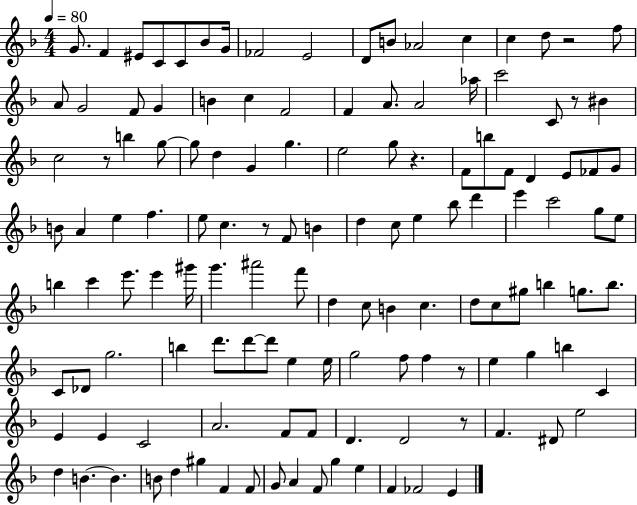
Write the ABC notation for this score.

X:1
T:
M:4/4
L:1/8
Q:1/4=80
K:F
G3/2 F2 ^E C C B G/2 | _F4 E4 | D =B _A4 c2 | c2 d z4 f |
A G4 F G2 | =B2 c2 F4 | F2 A3/2 A4 _a/2 | c'4 C z ^B2 |
c4 z =b2 g- | g d2 G2 g3 | e4 g z3 | F =b F D2 E _F G |
=B A2 e2 f3 | e c3 z F =B2 | d2 c e2 b d'2 | e'2 c'4 g e |
=b2 c'2 e'3/2 e'2 ^g'/2 | g'3 ^a'4 f' | d2 c =B2 c3 | d c ^g =b2 =g3/2 =b3/2 |
C _D g6 | =b2 d'3/2 d'- d' e2 e/2 | g4 f f2 z | e2 g2 =b2 C2 |
E2 E2 C4 | A6 F F | D3 D4 z | F3 ^D e4 |
d2 =B3- =B3 | =B d2 ^g2 F2 F | G A2 F g2 e2 | F2 _F4 E2 |]